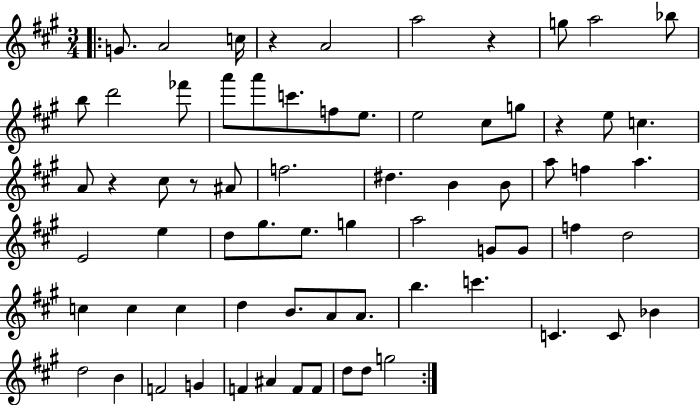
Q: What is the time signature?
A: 3/4